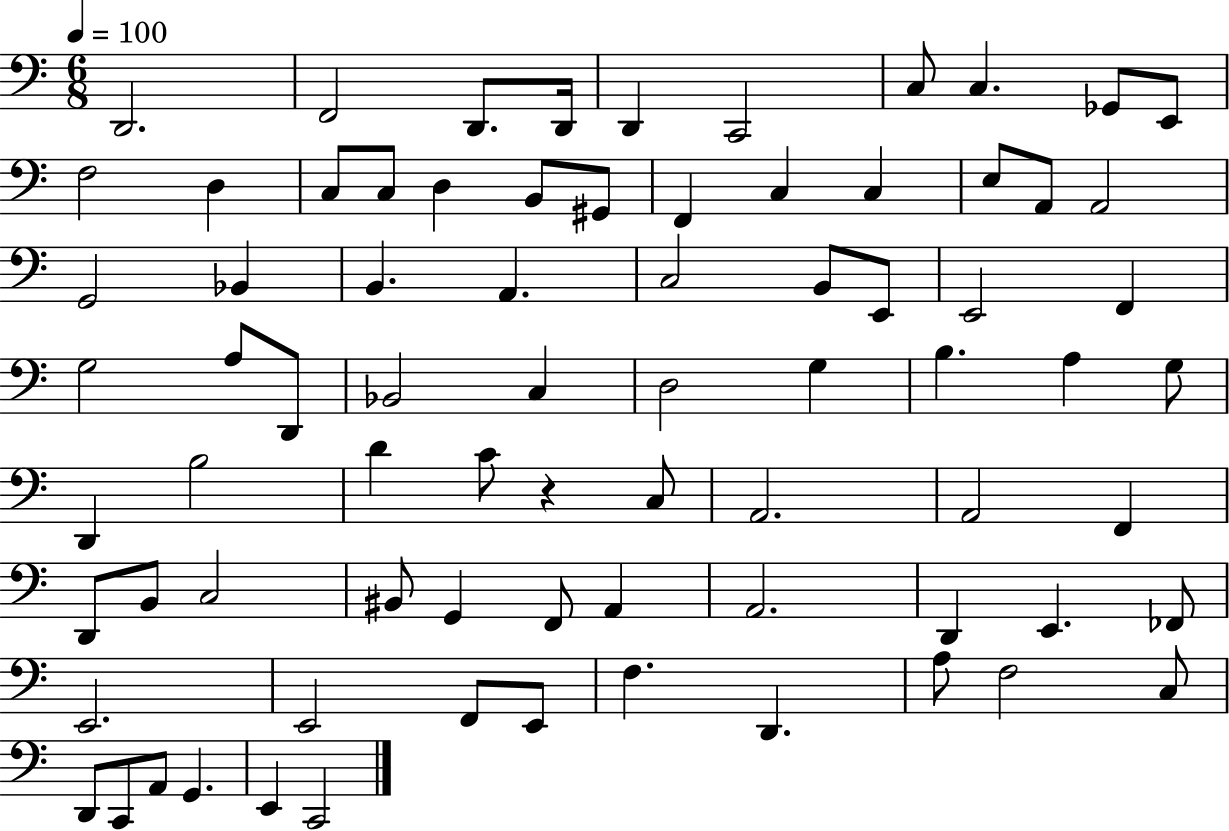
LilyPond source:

{
  \clef bass
  \numericTimeSignature
  \time 6/8
  \key c \major
  \tempo 4 = 100
  d,2. | f,2 d,8. d,16 | d,4 c,2 | c8 c4. ges,8 e,8 | \break f2 d4 | c8 c8 d4 b,8 gis,8 | f,4 c4 c4 | e8 a,8 a,2 | \break g,2 bes,4 | b,4. a,4. | c2 b,8 e,8 | e,2 f,4 | \break g2 a8 d,8 | bes,2 c4 | d2 g4 | b4. a4 g8 | \break d,4 b2 | d'4 c'8 r4 c8 | a,2. | a,2 f,4 | \break d,8 b,8 c2 | bis,8 g,4 f,8 a,4 | a,2. | d,4 e,4. fes,8 | \break e,2. | e,2 f,8 e,8 | f4. d,4. | a8 f2 c8 | \break d,8 c,8 a,8 g,4. | e,4 c,2 | \bar "|."
}